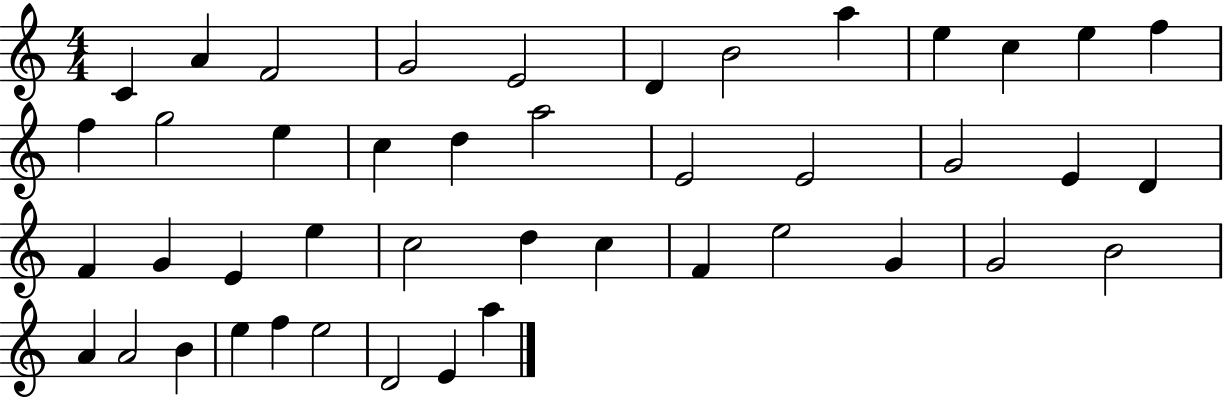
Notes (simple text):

C4/q A4/q F4/h G4/h E4/h D4/q B4/h A5/q E5/q C5/q E5/q F5/q F5/q G5/h E5/q C5/q D5/q A5/h E4/h E4/h G4/h E4/q D4/q F4/q G4/q E4/q E5/q C5/h D5/q C5/q F4/q E5/h G4/q G4/h B4/h A4/q A4/h B4/q E5/q F5/q E5/h D4/h E4/q A5/q